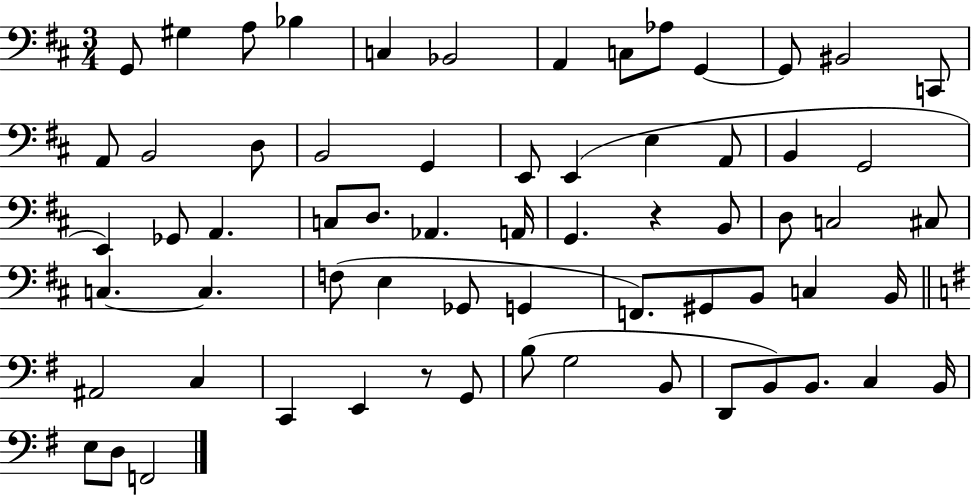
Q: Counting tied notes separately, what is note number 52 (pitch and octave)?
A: G2